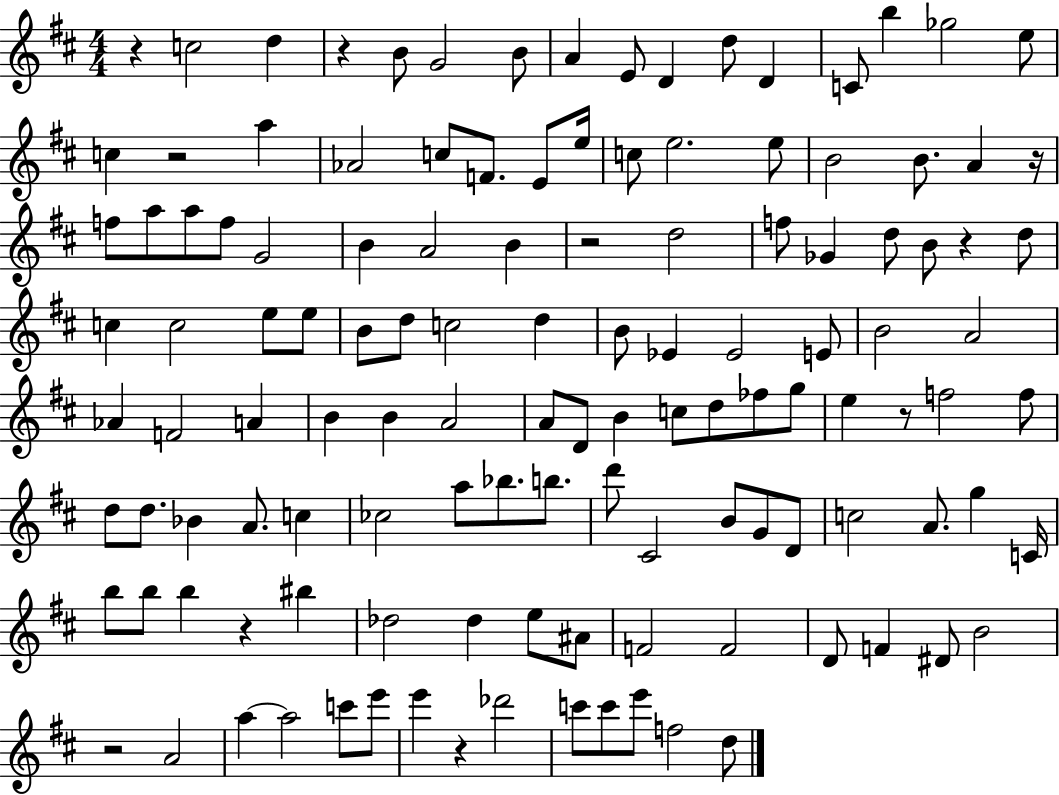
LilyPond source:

{
  \clef treble
  \numericTimeSignature
  \time 4/4
  \key d \major
  r4 c''2 d''4 | r4 b'8 g'2 b'8 | a'4 e'8 d'4 d''8 d'4 | c'8 b''4 ges''2 e''8 | \break c''4 r2 a''4 | aes'2 c''8 f'8. e'8 e''16 | c''8 e''2. e''8 | b'2 b'8. a'4 r16 | \break f''8 a''8 a''8 f''8 g'2 | b'4 a'2 b'4 | r2 d''2 | f''8 ges'4 d''8 b'8 r4 d''8 | \break c''4 c''2 e''8 e''8 | b'8 d''8 c''2 d''4 | b'8 ees'4 ees'2 e'8 | b'2 a'2 | \break aes'4 f'2 a'4 | b'4 b'4 a'2 | a'8 d'8 b'4 c''8 d''8 fes''8 g''8 | e''4 r8 f''2 f''8 | \break d''8 d''8. bes'4 a'8. c''4 | ces''2 a''8 bes''8. b''8. | d'''8 cis'2 b'8 g'8 d'8 | c''2 a'8. g''4 c'16 | \break b''8 b''8 b''4 r4 bis''4 | des''2 des''4 e''8 ais'8 | f'2 f'2 | d'8 f'4 dis'8 b'2 | \break r2 a'2 | a''4~ a''2 c'''8 e'''8 | e'''4 r4 des'''2 | c'''8 c'''8 e'''8 f''2 d''8 | \break \bar "|."
}